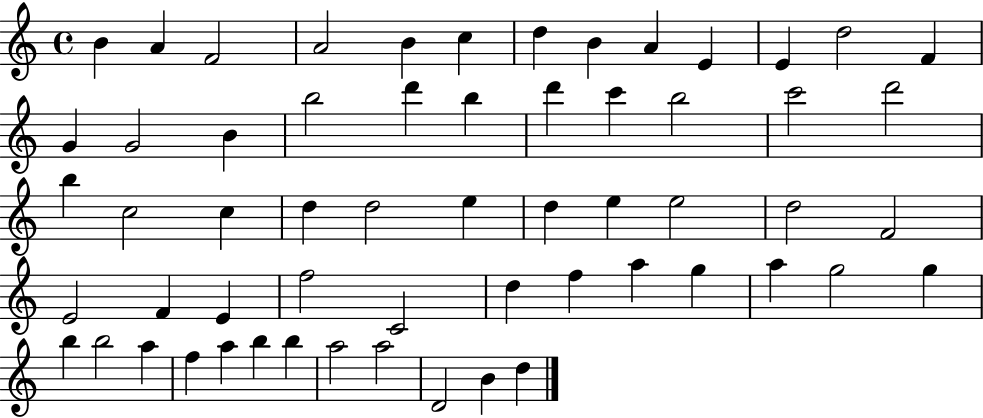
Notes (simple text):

B4/q A4/q F4/h A4/h B4/q C5/q D5/q B4/q A4/q E4/q E4/q D5/h F4/q G4/q G4/h B4/q B5/h D6/q B5/q D6/q C6/q B5/h C6/h D6/h B5/q C5/h C5/q D5/q D5/h E5/q D5/q E5/q E5/h D5/h F4/h E4/h F4/q E4/q F5/h C4/h D5/q F5/q A5/q G5/q A5/q G5/h G5/q B5/q B5/h A5/q F5/q A5/q B5/q B5/q A5/h A5/h D4/h B4/q D5/q